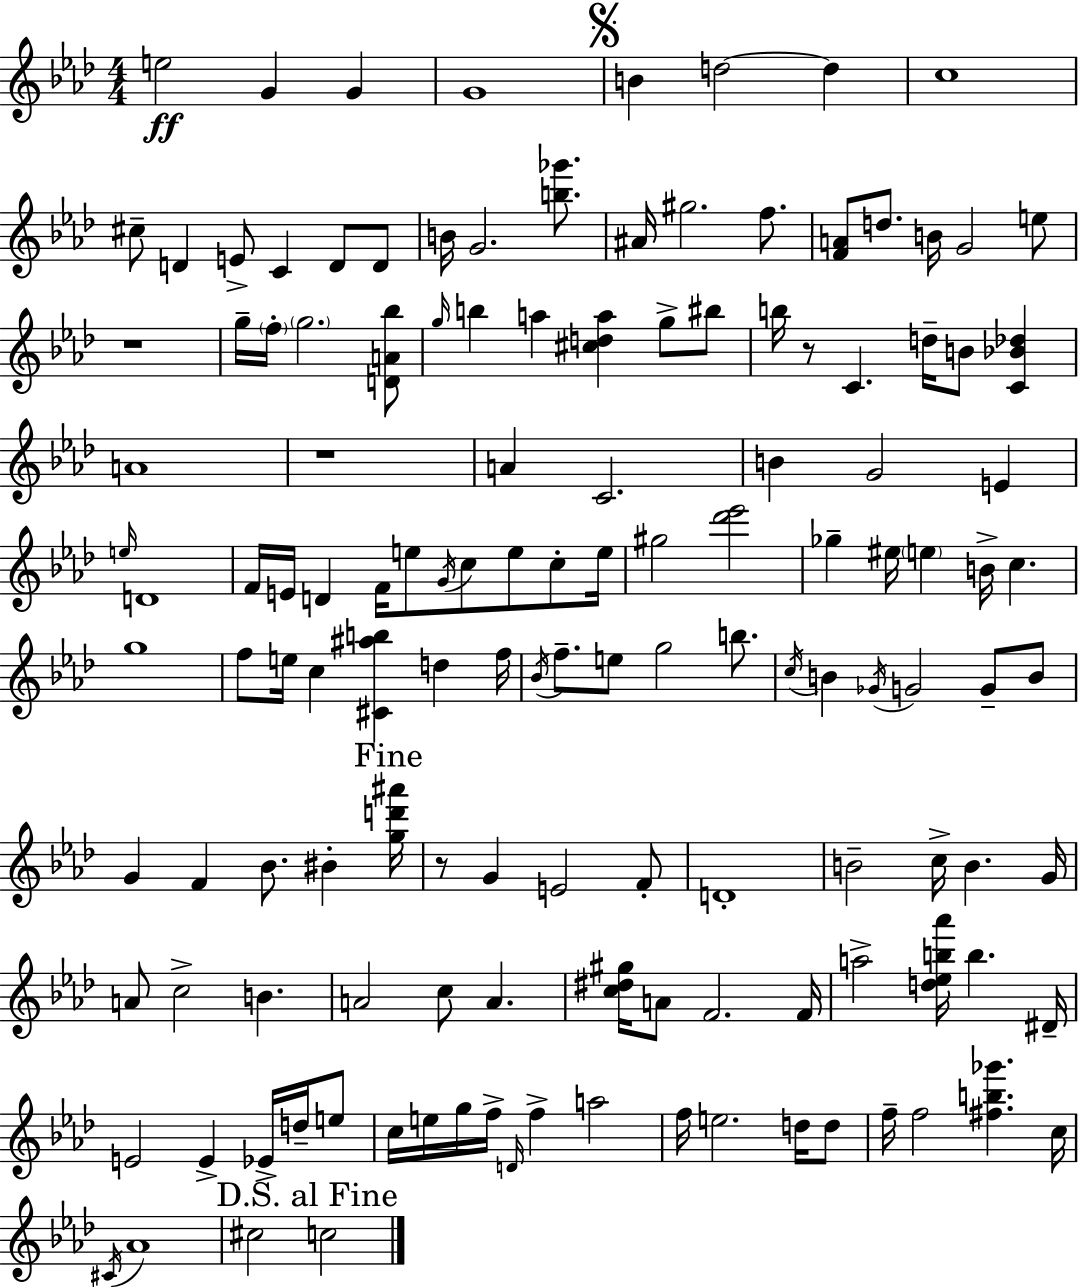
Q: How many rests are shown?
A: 4